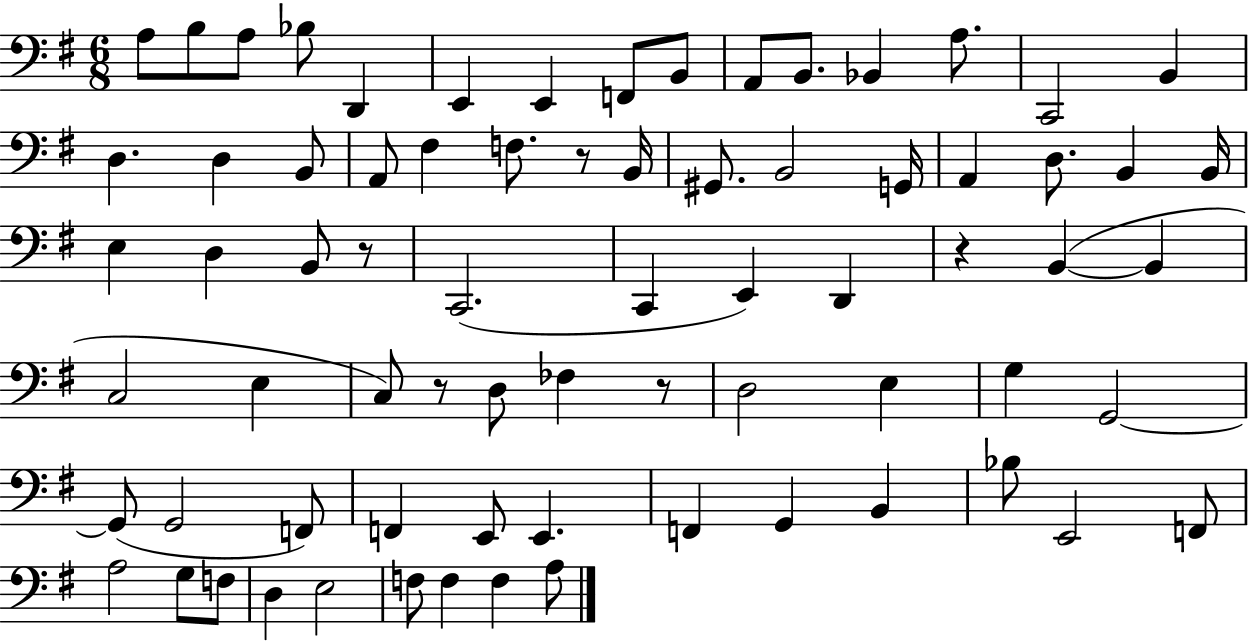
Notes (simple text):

A3/e B3/e A3/e Bb3/e D2/q E2/q E2/q F2/e B2/e A2/e B2/e. Bb2/q A3/e. C2/h B2/q D3/q. D3/q B2/e A2/e F#3/q F3/e. R/e B2/s G#2/e. B2/h G2/s A2/q D3/e. B2/q B2/s E3/q D3/q B2/e R/e C2/h. C2/q E2/q D2/q R/q B2/q B2/q C3/h E3/q C3/e R/e D3/e Fb3/q R/e D3/h E3/q G3/q G2/h G2/e G2/h F2/e F2/q E2/e E2/q. F2/q G2/q B2/q Bb3/e E2/h F2/e A3/h G3/e F3/e D3/q E3/h F3/e F3/q F3/q A3/e